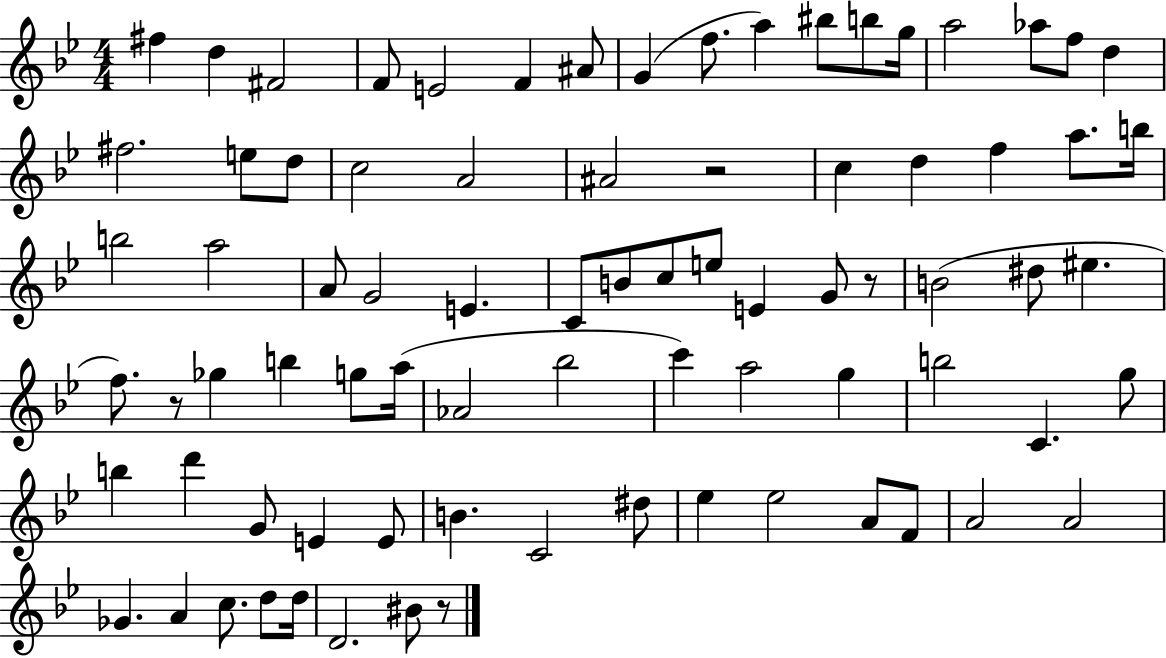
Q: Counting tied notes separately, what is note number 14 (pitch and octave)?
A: A5